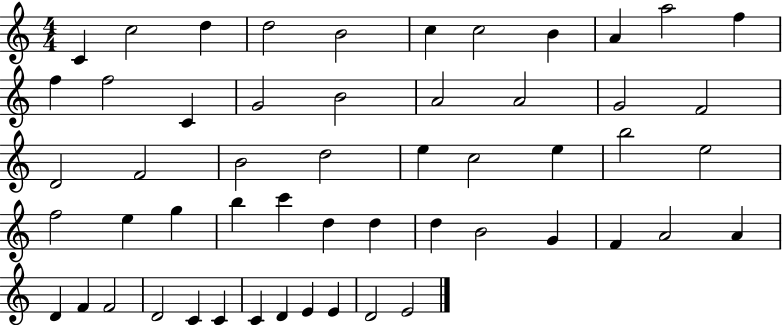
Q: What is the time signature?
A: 4/4